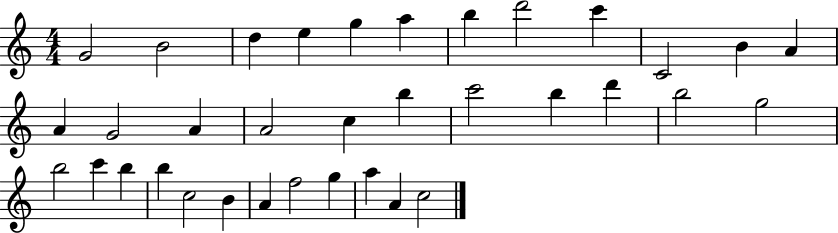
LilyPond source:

{
  \clef treble
  \numericTimeSignature
  \time 4/4
  \key c \major
  g'2 b'2 | d''4 e''4 g''4 a''4 | b''4 d'''2 c'''4 | c'2 b'4 a'4 | \break a'4 g'2 a'4 | a'2 c''4 b''4 | c'''2 b''4 d'''4 | b''2 g''2 | \break b''2 c'''4 b''4 | b''4 c''2 b'4 | a'4 f''2 g''4 | a''4 a'4 c''2 | \break \bar "|."
}